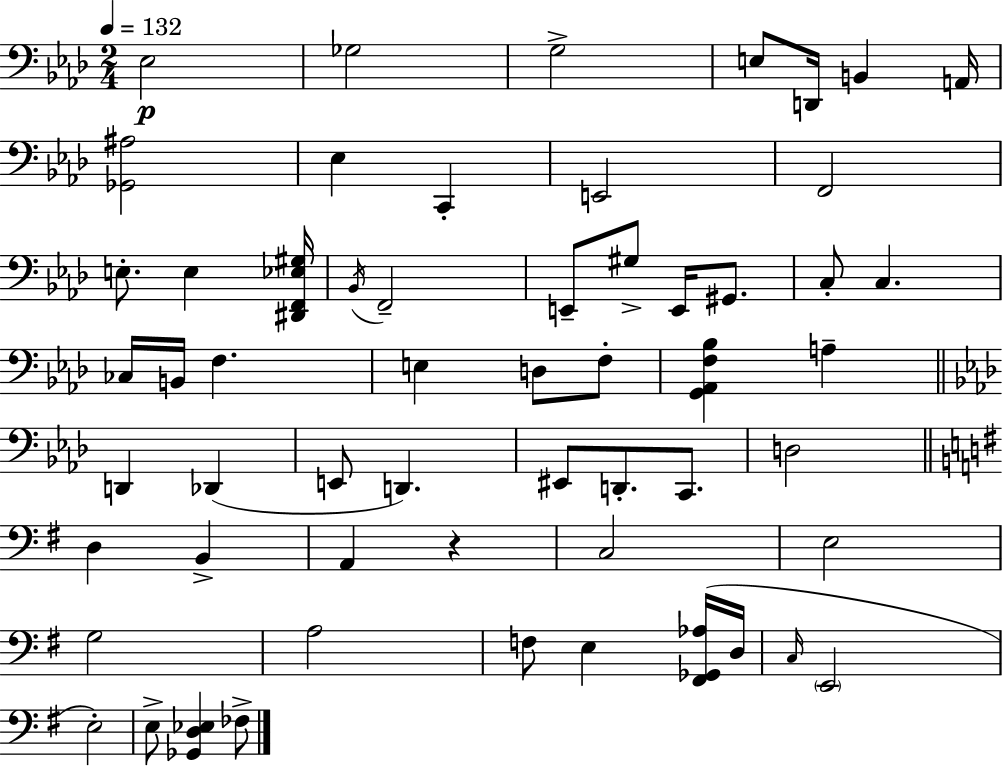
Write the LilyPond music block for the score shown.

{
  \clef bass
  \numericTimeSignature
  \time 2/4
  \key f \minor
  \tempo 4 = 132
  ees2\p | ges2 | g2-> | e8 d,16 b,4 a,16 | \break <ges, ais>2 | ees4 c,4-. | e,2 | f,2 | \break e8.-. e4 <dis, f, ees gis>16 | \acciaccatura { bes,16 } f,2-- | e,8-- gis8-> e,16 gis,8. | c8-. c4. | \break ces16 b,16 f4. | e4 d8 f8-. | <g, aes, f bes>4 a4-- | \bar "||" \break \key aes \major d,4 des,4( | e,8 d,4.) | eis,8 d,8.-. c,8. | d2 | \break \bar "||" \break \key e \minor d4 b,4-> | a,4 r4 | c2 | e2 | \break g2 | a2 | f8 e4 <fis, ges, aes>16( d16 | \grace { c16 } \parenthesize e,2 | \break e2-.) | e8-> <ges, d ees>4 fes8-> | \bar "|."
}